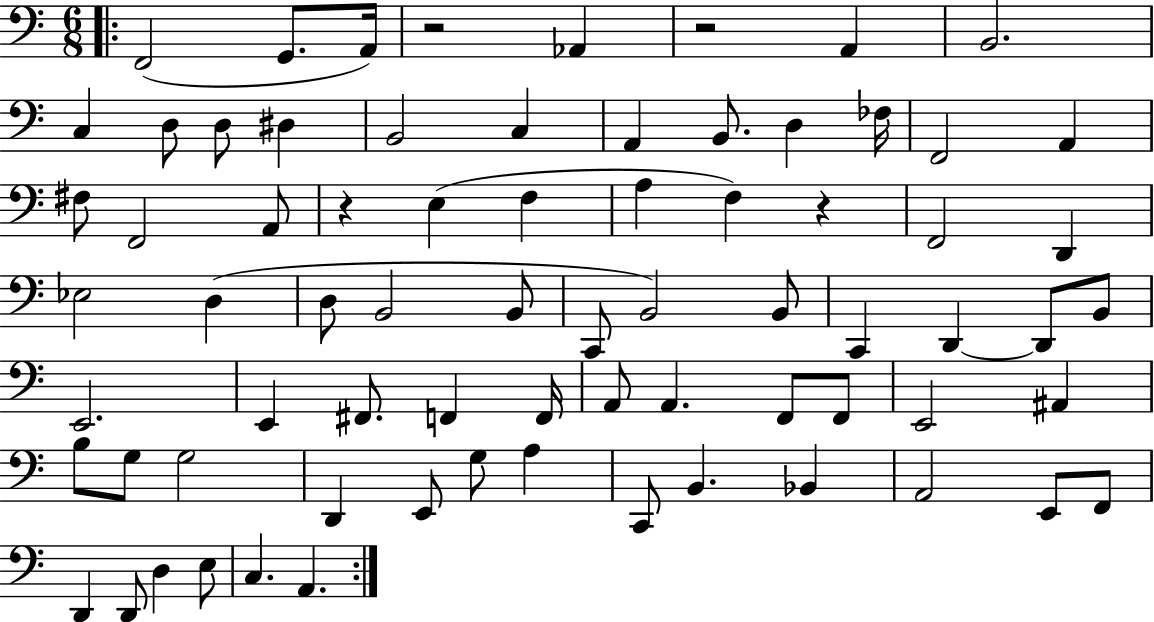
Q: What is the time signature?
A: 6/8